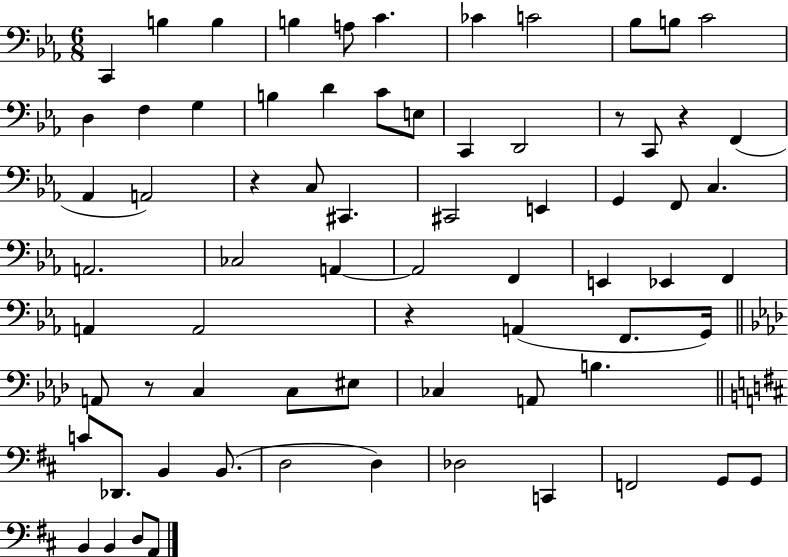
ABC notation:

X:1
T:
M:6/8
L:1/8
K:Eb clef=bass
C,,2 =B,2 =B,2 | =B,2 =A, C3 | _C2 =C4 | B, =B, C4 |
D,2 F,2 G,2 | =B,2 D2 C =E, | C,,2 D,,4 | z C,, z2 (F,,2 |
A,,2 =A,,4) | z2 C, ^C,,3 | ^C,,4 =E,,2 | G,,2 F,, C,3 |
=A,,6 | _C,4 =A,,2- | =A,,4 F,,2 | =E,,2 _E,,2 F,,2 |
=A,,2 =A,,4 | z2 (=A,,2 F,,3/2 G,,/2) ||
K:Ab clef=bass
=A,, z C,2 C, ^E, | _C,2 =A,, =B,3 ||
K:Bm clef=bass
=C _D,,3/2 B,,2 (B,,3/2 | D,4 D,2) | _D,4 =C,,2 | =F,,4 G,, G,, |
B,,2 B,,2 D, A,, |]